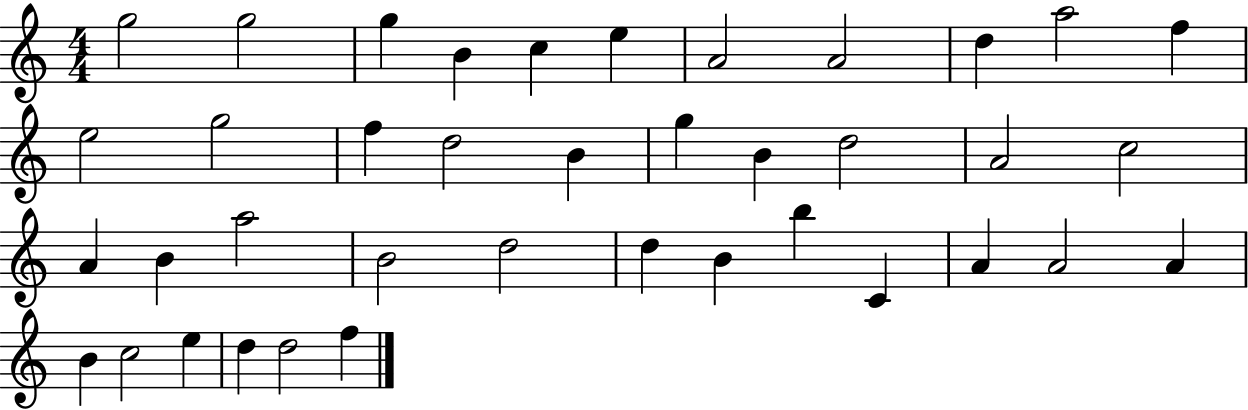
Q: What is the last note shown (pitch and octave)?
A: F5